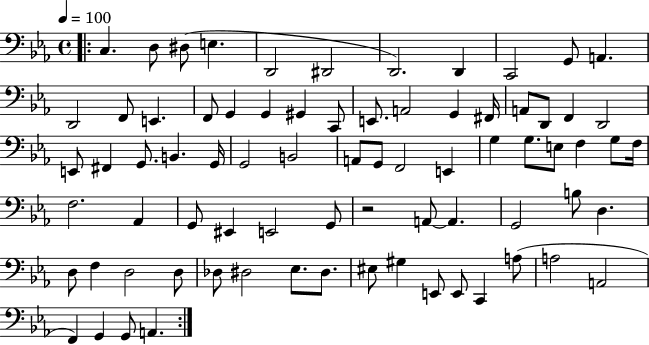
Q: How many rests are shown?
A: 1